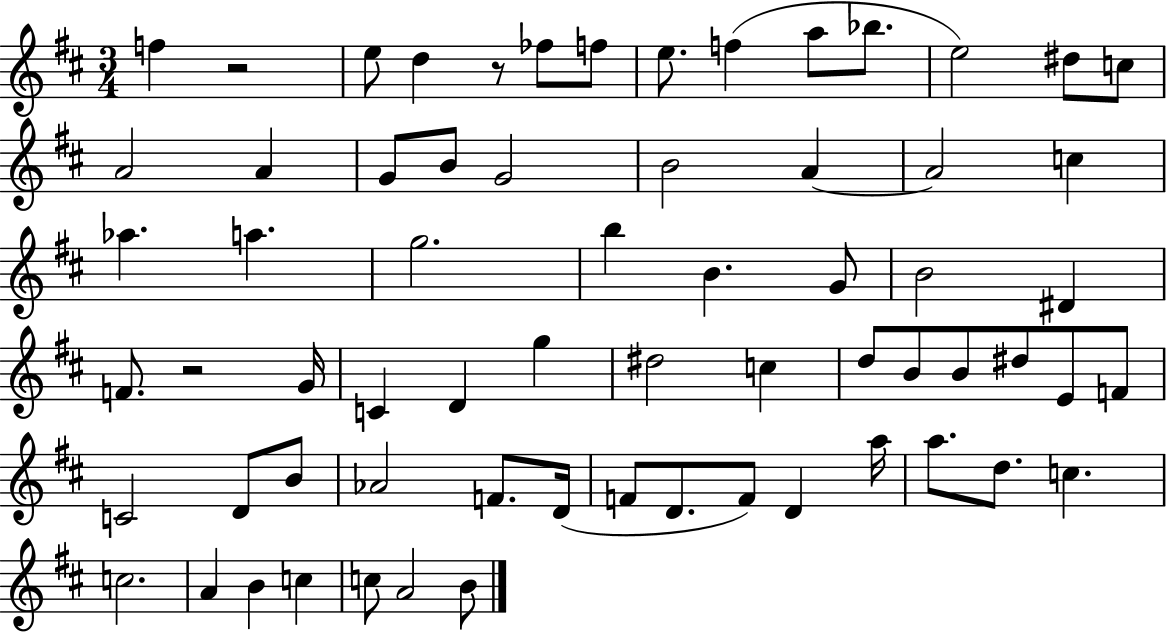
{
  \clef treble
  \numericTimeSignature
  \time 3/4
  \key d \major
  f''4 r2 | e''8 d''4 r8 fes''8 f''8 | e''8. f''4( a''8 bes''8. | e''2) dis''8 c''8 | \break a'2 a'4 | g'8 b'8 g'2 | b'2 a'4~ | a'2 c''4 | \break aes''4. a''4. | g''2. | b''4 b'4. g'8 | b'2 dis'4 | \break f'8. r2 g'16 | c'4 d'4 g''4 | dis''2 c''4 | d''8 b'8 b'8 dis''8 e'8 f'8 | \break c'2 d'8 b'8 | aes'2 f'8. d'16( | f'8 d'8. f'8) d'4 a''16 | a''8. d''8. c''4. | \break c''2. | a'4 b'4 c''4 | c''8 a'2 b'8 | \bar "|."
}